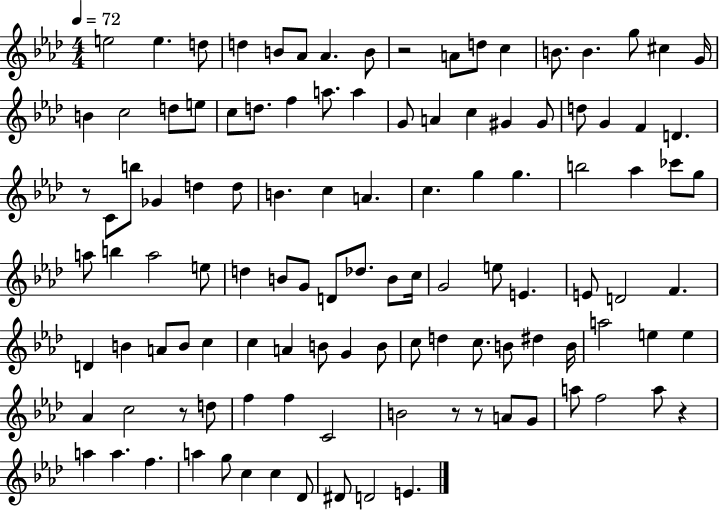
E5/h E5/q. D5/e D5/q B4/e Ab4/e Ab4/q. B4/e R/h A4/e D5/e C5/q B4/e. B4/q. G5/e C#5/q G4/s B4/q C5/h D5/e E5/e C5/e D5/e. F5/q A5/e. A5/q G4/e A4/q C5/q G#4/q G#4/e D5/e G4/q F4/q D4/q. R/e C4/e B5/e Gb4/q D5/q D5/e B4/q. C5/q A4/q. C5/q. G5/q G5/q. B5/h Ab5/q Cb6/e G5/e A5/e B5/q A5/h E5/e D5/q B4/e G4/e D4/e Db5/e. B4/e C5/s G4/h E5/e E4/q. E4/e D4/h F4/q. D4/q B4/q A4/e B4/e C5/q C5/q A4/q B4/e G4/q B4/e C5/e D5/q C5/e. B4/e D#5/q B4/s A5/h E5/q E5/q Ab4/q C5/h R/e D5/e F5/q F5/q C4/h B4/h R/e R/e A4/e G4/e A5/e F5/h A5/e R/q A5/q A5/q. F5/q. A5/q G5/e C5/q C5/q Db4/e D#4/e D4/h E4/q.